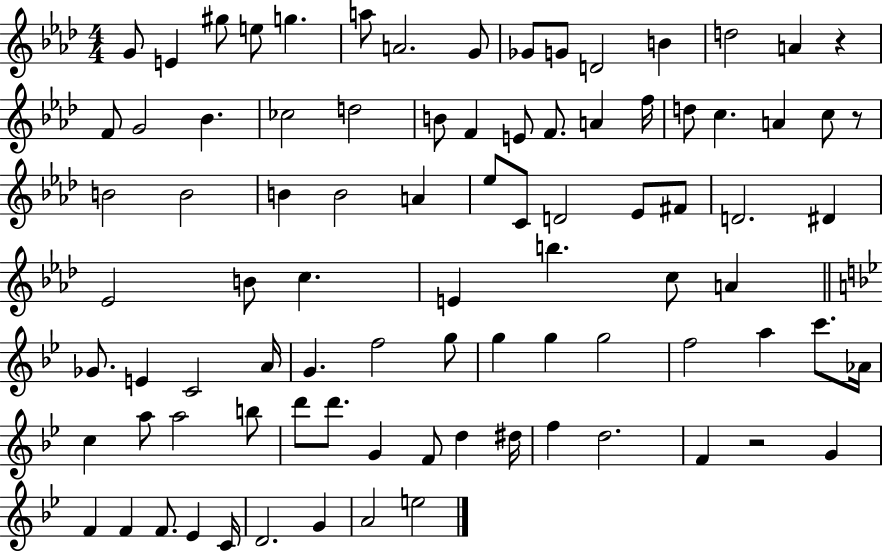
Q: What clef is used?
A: treble